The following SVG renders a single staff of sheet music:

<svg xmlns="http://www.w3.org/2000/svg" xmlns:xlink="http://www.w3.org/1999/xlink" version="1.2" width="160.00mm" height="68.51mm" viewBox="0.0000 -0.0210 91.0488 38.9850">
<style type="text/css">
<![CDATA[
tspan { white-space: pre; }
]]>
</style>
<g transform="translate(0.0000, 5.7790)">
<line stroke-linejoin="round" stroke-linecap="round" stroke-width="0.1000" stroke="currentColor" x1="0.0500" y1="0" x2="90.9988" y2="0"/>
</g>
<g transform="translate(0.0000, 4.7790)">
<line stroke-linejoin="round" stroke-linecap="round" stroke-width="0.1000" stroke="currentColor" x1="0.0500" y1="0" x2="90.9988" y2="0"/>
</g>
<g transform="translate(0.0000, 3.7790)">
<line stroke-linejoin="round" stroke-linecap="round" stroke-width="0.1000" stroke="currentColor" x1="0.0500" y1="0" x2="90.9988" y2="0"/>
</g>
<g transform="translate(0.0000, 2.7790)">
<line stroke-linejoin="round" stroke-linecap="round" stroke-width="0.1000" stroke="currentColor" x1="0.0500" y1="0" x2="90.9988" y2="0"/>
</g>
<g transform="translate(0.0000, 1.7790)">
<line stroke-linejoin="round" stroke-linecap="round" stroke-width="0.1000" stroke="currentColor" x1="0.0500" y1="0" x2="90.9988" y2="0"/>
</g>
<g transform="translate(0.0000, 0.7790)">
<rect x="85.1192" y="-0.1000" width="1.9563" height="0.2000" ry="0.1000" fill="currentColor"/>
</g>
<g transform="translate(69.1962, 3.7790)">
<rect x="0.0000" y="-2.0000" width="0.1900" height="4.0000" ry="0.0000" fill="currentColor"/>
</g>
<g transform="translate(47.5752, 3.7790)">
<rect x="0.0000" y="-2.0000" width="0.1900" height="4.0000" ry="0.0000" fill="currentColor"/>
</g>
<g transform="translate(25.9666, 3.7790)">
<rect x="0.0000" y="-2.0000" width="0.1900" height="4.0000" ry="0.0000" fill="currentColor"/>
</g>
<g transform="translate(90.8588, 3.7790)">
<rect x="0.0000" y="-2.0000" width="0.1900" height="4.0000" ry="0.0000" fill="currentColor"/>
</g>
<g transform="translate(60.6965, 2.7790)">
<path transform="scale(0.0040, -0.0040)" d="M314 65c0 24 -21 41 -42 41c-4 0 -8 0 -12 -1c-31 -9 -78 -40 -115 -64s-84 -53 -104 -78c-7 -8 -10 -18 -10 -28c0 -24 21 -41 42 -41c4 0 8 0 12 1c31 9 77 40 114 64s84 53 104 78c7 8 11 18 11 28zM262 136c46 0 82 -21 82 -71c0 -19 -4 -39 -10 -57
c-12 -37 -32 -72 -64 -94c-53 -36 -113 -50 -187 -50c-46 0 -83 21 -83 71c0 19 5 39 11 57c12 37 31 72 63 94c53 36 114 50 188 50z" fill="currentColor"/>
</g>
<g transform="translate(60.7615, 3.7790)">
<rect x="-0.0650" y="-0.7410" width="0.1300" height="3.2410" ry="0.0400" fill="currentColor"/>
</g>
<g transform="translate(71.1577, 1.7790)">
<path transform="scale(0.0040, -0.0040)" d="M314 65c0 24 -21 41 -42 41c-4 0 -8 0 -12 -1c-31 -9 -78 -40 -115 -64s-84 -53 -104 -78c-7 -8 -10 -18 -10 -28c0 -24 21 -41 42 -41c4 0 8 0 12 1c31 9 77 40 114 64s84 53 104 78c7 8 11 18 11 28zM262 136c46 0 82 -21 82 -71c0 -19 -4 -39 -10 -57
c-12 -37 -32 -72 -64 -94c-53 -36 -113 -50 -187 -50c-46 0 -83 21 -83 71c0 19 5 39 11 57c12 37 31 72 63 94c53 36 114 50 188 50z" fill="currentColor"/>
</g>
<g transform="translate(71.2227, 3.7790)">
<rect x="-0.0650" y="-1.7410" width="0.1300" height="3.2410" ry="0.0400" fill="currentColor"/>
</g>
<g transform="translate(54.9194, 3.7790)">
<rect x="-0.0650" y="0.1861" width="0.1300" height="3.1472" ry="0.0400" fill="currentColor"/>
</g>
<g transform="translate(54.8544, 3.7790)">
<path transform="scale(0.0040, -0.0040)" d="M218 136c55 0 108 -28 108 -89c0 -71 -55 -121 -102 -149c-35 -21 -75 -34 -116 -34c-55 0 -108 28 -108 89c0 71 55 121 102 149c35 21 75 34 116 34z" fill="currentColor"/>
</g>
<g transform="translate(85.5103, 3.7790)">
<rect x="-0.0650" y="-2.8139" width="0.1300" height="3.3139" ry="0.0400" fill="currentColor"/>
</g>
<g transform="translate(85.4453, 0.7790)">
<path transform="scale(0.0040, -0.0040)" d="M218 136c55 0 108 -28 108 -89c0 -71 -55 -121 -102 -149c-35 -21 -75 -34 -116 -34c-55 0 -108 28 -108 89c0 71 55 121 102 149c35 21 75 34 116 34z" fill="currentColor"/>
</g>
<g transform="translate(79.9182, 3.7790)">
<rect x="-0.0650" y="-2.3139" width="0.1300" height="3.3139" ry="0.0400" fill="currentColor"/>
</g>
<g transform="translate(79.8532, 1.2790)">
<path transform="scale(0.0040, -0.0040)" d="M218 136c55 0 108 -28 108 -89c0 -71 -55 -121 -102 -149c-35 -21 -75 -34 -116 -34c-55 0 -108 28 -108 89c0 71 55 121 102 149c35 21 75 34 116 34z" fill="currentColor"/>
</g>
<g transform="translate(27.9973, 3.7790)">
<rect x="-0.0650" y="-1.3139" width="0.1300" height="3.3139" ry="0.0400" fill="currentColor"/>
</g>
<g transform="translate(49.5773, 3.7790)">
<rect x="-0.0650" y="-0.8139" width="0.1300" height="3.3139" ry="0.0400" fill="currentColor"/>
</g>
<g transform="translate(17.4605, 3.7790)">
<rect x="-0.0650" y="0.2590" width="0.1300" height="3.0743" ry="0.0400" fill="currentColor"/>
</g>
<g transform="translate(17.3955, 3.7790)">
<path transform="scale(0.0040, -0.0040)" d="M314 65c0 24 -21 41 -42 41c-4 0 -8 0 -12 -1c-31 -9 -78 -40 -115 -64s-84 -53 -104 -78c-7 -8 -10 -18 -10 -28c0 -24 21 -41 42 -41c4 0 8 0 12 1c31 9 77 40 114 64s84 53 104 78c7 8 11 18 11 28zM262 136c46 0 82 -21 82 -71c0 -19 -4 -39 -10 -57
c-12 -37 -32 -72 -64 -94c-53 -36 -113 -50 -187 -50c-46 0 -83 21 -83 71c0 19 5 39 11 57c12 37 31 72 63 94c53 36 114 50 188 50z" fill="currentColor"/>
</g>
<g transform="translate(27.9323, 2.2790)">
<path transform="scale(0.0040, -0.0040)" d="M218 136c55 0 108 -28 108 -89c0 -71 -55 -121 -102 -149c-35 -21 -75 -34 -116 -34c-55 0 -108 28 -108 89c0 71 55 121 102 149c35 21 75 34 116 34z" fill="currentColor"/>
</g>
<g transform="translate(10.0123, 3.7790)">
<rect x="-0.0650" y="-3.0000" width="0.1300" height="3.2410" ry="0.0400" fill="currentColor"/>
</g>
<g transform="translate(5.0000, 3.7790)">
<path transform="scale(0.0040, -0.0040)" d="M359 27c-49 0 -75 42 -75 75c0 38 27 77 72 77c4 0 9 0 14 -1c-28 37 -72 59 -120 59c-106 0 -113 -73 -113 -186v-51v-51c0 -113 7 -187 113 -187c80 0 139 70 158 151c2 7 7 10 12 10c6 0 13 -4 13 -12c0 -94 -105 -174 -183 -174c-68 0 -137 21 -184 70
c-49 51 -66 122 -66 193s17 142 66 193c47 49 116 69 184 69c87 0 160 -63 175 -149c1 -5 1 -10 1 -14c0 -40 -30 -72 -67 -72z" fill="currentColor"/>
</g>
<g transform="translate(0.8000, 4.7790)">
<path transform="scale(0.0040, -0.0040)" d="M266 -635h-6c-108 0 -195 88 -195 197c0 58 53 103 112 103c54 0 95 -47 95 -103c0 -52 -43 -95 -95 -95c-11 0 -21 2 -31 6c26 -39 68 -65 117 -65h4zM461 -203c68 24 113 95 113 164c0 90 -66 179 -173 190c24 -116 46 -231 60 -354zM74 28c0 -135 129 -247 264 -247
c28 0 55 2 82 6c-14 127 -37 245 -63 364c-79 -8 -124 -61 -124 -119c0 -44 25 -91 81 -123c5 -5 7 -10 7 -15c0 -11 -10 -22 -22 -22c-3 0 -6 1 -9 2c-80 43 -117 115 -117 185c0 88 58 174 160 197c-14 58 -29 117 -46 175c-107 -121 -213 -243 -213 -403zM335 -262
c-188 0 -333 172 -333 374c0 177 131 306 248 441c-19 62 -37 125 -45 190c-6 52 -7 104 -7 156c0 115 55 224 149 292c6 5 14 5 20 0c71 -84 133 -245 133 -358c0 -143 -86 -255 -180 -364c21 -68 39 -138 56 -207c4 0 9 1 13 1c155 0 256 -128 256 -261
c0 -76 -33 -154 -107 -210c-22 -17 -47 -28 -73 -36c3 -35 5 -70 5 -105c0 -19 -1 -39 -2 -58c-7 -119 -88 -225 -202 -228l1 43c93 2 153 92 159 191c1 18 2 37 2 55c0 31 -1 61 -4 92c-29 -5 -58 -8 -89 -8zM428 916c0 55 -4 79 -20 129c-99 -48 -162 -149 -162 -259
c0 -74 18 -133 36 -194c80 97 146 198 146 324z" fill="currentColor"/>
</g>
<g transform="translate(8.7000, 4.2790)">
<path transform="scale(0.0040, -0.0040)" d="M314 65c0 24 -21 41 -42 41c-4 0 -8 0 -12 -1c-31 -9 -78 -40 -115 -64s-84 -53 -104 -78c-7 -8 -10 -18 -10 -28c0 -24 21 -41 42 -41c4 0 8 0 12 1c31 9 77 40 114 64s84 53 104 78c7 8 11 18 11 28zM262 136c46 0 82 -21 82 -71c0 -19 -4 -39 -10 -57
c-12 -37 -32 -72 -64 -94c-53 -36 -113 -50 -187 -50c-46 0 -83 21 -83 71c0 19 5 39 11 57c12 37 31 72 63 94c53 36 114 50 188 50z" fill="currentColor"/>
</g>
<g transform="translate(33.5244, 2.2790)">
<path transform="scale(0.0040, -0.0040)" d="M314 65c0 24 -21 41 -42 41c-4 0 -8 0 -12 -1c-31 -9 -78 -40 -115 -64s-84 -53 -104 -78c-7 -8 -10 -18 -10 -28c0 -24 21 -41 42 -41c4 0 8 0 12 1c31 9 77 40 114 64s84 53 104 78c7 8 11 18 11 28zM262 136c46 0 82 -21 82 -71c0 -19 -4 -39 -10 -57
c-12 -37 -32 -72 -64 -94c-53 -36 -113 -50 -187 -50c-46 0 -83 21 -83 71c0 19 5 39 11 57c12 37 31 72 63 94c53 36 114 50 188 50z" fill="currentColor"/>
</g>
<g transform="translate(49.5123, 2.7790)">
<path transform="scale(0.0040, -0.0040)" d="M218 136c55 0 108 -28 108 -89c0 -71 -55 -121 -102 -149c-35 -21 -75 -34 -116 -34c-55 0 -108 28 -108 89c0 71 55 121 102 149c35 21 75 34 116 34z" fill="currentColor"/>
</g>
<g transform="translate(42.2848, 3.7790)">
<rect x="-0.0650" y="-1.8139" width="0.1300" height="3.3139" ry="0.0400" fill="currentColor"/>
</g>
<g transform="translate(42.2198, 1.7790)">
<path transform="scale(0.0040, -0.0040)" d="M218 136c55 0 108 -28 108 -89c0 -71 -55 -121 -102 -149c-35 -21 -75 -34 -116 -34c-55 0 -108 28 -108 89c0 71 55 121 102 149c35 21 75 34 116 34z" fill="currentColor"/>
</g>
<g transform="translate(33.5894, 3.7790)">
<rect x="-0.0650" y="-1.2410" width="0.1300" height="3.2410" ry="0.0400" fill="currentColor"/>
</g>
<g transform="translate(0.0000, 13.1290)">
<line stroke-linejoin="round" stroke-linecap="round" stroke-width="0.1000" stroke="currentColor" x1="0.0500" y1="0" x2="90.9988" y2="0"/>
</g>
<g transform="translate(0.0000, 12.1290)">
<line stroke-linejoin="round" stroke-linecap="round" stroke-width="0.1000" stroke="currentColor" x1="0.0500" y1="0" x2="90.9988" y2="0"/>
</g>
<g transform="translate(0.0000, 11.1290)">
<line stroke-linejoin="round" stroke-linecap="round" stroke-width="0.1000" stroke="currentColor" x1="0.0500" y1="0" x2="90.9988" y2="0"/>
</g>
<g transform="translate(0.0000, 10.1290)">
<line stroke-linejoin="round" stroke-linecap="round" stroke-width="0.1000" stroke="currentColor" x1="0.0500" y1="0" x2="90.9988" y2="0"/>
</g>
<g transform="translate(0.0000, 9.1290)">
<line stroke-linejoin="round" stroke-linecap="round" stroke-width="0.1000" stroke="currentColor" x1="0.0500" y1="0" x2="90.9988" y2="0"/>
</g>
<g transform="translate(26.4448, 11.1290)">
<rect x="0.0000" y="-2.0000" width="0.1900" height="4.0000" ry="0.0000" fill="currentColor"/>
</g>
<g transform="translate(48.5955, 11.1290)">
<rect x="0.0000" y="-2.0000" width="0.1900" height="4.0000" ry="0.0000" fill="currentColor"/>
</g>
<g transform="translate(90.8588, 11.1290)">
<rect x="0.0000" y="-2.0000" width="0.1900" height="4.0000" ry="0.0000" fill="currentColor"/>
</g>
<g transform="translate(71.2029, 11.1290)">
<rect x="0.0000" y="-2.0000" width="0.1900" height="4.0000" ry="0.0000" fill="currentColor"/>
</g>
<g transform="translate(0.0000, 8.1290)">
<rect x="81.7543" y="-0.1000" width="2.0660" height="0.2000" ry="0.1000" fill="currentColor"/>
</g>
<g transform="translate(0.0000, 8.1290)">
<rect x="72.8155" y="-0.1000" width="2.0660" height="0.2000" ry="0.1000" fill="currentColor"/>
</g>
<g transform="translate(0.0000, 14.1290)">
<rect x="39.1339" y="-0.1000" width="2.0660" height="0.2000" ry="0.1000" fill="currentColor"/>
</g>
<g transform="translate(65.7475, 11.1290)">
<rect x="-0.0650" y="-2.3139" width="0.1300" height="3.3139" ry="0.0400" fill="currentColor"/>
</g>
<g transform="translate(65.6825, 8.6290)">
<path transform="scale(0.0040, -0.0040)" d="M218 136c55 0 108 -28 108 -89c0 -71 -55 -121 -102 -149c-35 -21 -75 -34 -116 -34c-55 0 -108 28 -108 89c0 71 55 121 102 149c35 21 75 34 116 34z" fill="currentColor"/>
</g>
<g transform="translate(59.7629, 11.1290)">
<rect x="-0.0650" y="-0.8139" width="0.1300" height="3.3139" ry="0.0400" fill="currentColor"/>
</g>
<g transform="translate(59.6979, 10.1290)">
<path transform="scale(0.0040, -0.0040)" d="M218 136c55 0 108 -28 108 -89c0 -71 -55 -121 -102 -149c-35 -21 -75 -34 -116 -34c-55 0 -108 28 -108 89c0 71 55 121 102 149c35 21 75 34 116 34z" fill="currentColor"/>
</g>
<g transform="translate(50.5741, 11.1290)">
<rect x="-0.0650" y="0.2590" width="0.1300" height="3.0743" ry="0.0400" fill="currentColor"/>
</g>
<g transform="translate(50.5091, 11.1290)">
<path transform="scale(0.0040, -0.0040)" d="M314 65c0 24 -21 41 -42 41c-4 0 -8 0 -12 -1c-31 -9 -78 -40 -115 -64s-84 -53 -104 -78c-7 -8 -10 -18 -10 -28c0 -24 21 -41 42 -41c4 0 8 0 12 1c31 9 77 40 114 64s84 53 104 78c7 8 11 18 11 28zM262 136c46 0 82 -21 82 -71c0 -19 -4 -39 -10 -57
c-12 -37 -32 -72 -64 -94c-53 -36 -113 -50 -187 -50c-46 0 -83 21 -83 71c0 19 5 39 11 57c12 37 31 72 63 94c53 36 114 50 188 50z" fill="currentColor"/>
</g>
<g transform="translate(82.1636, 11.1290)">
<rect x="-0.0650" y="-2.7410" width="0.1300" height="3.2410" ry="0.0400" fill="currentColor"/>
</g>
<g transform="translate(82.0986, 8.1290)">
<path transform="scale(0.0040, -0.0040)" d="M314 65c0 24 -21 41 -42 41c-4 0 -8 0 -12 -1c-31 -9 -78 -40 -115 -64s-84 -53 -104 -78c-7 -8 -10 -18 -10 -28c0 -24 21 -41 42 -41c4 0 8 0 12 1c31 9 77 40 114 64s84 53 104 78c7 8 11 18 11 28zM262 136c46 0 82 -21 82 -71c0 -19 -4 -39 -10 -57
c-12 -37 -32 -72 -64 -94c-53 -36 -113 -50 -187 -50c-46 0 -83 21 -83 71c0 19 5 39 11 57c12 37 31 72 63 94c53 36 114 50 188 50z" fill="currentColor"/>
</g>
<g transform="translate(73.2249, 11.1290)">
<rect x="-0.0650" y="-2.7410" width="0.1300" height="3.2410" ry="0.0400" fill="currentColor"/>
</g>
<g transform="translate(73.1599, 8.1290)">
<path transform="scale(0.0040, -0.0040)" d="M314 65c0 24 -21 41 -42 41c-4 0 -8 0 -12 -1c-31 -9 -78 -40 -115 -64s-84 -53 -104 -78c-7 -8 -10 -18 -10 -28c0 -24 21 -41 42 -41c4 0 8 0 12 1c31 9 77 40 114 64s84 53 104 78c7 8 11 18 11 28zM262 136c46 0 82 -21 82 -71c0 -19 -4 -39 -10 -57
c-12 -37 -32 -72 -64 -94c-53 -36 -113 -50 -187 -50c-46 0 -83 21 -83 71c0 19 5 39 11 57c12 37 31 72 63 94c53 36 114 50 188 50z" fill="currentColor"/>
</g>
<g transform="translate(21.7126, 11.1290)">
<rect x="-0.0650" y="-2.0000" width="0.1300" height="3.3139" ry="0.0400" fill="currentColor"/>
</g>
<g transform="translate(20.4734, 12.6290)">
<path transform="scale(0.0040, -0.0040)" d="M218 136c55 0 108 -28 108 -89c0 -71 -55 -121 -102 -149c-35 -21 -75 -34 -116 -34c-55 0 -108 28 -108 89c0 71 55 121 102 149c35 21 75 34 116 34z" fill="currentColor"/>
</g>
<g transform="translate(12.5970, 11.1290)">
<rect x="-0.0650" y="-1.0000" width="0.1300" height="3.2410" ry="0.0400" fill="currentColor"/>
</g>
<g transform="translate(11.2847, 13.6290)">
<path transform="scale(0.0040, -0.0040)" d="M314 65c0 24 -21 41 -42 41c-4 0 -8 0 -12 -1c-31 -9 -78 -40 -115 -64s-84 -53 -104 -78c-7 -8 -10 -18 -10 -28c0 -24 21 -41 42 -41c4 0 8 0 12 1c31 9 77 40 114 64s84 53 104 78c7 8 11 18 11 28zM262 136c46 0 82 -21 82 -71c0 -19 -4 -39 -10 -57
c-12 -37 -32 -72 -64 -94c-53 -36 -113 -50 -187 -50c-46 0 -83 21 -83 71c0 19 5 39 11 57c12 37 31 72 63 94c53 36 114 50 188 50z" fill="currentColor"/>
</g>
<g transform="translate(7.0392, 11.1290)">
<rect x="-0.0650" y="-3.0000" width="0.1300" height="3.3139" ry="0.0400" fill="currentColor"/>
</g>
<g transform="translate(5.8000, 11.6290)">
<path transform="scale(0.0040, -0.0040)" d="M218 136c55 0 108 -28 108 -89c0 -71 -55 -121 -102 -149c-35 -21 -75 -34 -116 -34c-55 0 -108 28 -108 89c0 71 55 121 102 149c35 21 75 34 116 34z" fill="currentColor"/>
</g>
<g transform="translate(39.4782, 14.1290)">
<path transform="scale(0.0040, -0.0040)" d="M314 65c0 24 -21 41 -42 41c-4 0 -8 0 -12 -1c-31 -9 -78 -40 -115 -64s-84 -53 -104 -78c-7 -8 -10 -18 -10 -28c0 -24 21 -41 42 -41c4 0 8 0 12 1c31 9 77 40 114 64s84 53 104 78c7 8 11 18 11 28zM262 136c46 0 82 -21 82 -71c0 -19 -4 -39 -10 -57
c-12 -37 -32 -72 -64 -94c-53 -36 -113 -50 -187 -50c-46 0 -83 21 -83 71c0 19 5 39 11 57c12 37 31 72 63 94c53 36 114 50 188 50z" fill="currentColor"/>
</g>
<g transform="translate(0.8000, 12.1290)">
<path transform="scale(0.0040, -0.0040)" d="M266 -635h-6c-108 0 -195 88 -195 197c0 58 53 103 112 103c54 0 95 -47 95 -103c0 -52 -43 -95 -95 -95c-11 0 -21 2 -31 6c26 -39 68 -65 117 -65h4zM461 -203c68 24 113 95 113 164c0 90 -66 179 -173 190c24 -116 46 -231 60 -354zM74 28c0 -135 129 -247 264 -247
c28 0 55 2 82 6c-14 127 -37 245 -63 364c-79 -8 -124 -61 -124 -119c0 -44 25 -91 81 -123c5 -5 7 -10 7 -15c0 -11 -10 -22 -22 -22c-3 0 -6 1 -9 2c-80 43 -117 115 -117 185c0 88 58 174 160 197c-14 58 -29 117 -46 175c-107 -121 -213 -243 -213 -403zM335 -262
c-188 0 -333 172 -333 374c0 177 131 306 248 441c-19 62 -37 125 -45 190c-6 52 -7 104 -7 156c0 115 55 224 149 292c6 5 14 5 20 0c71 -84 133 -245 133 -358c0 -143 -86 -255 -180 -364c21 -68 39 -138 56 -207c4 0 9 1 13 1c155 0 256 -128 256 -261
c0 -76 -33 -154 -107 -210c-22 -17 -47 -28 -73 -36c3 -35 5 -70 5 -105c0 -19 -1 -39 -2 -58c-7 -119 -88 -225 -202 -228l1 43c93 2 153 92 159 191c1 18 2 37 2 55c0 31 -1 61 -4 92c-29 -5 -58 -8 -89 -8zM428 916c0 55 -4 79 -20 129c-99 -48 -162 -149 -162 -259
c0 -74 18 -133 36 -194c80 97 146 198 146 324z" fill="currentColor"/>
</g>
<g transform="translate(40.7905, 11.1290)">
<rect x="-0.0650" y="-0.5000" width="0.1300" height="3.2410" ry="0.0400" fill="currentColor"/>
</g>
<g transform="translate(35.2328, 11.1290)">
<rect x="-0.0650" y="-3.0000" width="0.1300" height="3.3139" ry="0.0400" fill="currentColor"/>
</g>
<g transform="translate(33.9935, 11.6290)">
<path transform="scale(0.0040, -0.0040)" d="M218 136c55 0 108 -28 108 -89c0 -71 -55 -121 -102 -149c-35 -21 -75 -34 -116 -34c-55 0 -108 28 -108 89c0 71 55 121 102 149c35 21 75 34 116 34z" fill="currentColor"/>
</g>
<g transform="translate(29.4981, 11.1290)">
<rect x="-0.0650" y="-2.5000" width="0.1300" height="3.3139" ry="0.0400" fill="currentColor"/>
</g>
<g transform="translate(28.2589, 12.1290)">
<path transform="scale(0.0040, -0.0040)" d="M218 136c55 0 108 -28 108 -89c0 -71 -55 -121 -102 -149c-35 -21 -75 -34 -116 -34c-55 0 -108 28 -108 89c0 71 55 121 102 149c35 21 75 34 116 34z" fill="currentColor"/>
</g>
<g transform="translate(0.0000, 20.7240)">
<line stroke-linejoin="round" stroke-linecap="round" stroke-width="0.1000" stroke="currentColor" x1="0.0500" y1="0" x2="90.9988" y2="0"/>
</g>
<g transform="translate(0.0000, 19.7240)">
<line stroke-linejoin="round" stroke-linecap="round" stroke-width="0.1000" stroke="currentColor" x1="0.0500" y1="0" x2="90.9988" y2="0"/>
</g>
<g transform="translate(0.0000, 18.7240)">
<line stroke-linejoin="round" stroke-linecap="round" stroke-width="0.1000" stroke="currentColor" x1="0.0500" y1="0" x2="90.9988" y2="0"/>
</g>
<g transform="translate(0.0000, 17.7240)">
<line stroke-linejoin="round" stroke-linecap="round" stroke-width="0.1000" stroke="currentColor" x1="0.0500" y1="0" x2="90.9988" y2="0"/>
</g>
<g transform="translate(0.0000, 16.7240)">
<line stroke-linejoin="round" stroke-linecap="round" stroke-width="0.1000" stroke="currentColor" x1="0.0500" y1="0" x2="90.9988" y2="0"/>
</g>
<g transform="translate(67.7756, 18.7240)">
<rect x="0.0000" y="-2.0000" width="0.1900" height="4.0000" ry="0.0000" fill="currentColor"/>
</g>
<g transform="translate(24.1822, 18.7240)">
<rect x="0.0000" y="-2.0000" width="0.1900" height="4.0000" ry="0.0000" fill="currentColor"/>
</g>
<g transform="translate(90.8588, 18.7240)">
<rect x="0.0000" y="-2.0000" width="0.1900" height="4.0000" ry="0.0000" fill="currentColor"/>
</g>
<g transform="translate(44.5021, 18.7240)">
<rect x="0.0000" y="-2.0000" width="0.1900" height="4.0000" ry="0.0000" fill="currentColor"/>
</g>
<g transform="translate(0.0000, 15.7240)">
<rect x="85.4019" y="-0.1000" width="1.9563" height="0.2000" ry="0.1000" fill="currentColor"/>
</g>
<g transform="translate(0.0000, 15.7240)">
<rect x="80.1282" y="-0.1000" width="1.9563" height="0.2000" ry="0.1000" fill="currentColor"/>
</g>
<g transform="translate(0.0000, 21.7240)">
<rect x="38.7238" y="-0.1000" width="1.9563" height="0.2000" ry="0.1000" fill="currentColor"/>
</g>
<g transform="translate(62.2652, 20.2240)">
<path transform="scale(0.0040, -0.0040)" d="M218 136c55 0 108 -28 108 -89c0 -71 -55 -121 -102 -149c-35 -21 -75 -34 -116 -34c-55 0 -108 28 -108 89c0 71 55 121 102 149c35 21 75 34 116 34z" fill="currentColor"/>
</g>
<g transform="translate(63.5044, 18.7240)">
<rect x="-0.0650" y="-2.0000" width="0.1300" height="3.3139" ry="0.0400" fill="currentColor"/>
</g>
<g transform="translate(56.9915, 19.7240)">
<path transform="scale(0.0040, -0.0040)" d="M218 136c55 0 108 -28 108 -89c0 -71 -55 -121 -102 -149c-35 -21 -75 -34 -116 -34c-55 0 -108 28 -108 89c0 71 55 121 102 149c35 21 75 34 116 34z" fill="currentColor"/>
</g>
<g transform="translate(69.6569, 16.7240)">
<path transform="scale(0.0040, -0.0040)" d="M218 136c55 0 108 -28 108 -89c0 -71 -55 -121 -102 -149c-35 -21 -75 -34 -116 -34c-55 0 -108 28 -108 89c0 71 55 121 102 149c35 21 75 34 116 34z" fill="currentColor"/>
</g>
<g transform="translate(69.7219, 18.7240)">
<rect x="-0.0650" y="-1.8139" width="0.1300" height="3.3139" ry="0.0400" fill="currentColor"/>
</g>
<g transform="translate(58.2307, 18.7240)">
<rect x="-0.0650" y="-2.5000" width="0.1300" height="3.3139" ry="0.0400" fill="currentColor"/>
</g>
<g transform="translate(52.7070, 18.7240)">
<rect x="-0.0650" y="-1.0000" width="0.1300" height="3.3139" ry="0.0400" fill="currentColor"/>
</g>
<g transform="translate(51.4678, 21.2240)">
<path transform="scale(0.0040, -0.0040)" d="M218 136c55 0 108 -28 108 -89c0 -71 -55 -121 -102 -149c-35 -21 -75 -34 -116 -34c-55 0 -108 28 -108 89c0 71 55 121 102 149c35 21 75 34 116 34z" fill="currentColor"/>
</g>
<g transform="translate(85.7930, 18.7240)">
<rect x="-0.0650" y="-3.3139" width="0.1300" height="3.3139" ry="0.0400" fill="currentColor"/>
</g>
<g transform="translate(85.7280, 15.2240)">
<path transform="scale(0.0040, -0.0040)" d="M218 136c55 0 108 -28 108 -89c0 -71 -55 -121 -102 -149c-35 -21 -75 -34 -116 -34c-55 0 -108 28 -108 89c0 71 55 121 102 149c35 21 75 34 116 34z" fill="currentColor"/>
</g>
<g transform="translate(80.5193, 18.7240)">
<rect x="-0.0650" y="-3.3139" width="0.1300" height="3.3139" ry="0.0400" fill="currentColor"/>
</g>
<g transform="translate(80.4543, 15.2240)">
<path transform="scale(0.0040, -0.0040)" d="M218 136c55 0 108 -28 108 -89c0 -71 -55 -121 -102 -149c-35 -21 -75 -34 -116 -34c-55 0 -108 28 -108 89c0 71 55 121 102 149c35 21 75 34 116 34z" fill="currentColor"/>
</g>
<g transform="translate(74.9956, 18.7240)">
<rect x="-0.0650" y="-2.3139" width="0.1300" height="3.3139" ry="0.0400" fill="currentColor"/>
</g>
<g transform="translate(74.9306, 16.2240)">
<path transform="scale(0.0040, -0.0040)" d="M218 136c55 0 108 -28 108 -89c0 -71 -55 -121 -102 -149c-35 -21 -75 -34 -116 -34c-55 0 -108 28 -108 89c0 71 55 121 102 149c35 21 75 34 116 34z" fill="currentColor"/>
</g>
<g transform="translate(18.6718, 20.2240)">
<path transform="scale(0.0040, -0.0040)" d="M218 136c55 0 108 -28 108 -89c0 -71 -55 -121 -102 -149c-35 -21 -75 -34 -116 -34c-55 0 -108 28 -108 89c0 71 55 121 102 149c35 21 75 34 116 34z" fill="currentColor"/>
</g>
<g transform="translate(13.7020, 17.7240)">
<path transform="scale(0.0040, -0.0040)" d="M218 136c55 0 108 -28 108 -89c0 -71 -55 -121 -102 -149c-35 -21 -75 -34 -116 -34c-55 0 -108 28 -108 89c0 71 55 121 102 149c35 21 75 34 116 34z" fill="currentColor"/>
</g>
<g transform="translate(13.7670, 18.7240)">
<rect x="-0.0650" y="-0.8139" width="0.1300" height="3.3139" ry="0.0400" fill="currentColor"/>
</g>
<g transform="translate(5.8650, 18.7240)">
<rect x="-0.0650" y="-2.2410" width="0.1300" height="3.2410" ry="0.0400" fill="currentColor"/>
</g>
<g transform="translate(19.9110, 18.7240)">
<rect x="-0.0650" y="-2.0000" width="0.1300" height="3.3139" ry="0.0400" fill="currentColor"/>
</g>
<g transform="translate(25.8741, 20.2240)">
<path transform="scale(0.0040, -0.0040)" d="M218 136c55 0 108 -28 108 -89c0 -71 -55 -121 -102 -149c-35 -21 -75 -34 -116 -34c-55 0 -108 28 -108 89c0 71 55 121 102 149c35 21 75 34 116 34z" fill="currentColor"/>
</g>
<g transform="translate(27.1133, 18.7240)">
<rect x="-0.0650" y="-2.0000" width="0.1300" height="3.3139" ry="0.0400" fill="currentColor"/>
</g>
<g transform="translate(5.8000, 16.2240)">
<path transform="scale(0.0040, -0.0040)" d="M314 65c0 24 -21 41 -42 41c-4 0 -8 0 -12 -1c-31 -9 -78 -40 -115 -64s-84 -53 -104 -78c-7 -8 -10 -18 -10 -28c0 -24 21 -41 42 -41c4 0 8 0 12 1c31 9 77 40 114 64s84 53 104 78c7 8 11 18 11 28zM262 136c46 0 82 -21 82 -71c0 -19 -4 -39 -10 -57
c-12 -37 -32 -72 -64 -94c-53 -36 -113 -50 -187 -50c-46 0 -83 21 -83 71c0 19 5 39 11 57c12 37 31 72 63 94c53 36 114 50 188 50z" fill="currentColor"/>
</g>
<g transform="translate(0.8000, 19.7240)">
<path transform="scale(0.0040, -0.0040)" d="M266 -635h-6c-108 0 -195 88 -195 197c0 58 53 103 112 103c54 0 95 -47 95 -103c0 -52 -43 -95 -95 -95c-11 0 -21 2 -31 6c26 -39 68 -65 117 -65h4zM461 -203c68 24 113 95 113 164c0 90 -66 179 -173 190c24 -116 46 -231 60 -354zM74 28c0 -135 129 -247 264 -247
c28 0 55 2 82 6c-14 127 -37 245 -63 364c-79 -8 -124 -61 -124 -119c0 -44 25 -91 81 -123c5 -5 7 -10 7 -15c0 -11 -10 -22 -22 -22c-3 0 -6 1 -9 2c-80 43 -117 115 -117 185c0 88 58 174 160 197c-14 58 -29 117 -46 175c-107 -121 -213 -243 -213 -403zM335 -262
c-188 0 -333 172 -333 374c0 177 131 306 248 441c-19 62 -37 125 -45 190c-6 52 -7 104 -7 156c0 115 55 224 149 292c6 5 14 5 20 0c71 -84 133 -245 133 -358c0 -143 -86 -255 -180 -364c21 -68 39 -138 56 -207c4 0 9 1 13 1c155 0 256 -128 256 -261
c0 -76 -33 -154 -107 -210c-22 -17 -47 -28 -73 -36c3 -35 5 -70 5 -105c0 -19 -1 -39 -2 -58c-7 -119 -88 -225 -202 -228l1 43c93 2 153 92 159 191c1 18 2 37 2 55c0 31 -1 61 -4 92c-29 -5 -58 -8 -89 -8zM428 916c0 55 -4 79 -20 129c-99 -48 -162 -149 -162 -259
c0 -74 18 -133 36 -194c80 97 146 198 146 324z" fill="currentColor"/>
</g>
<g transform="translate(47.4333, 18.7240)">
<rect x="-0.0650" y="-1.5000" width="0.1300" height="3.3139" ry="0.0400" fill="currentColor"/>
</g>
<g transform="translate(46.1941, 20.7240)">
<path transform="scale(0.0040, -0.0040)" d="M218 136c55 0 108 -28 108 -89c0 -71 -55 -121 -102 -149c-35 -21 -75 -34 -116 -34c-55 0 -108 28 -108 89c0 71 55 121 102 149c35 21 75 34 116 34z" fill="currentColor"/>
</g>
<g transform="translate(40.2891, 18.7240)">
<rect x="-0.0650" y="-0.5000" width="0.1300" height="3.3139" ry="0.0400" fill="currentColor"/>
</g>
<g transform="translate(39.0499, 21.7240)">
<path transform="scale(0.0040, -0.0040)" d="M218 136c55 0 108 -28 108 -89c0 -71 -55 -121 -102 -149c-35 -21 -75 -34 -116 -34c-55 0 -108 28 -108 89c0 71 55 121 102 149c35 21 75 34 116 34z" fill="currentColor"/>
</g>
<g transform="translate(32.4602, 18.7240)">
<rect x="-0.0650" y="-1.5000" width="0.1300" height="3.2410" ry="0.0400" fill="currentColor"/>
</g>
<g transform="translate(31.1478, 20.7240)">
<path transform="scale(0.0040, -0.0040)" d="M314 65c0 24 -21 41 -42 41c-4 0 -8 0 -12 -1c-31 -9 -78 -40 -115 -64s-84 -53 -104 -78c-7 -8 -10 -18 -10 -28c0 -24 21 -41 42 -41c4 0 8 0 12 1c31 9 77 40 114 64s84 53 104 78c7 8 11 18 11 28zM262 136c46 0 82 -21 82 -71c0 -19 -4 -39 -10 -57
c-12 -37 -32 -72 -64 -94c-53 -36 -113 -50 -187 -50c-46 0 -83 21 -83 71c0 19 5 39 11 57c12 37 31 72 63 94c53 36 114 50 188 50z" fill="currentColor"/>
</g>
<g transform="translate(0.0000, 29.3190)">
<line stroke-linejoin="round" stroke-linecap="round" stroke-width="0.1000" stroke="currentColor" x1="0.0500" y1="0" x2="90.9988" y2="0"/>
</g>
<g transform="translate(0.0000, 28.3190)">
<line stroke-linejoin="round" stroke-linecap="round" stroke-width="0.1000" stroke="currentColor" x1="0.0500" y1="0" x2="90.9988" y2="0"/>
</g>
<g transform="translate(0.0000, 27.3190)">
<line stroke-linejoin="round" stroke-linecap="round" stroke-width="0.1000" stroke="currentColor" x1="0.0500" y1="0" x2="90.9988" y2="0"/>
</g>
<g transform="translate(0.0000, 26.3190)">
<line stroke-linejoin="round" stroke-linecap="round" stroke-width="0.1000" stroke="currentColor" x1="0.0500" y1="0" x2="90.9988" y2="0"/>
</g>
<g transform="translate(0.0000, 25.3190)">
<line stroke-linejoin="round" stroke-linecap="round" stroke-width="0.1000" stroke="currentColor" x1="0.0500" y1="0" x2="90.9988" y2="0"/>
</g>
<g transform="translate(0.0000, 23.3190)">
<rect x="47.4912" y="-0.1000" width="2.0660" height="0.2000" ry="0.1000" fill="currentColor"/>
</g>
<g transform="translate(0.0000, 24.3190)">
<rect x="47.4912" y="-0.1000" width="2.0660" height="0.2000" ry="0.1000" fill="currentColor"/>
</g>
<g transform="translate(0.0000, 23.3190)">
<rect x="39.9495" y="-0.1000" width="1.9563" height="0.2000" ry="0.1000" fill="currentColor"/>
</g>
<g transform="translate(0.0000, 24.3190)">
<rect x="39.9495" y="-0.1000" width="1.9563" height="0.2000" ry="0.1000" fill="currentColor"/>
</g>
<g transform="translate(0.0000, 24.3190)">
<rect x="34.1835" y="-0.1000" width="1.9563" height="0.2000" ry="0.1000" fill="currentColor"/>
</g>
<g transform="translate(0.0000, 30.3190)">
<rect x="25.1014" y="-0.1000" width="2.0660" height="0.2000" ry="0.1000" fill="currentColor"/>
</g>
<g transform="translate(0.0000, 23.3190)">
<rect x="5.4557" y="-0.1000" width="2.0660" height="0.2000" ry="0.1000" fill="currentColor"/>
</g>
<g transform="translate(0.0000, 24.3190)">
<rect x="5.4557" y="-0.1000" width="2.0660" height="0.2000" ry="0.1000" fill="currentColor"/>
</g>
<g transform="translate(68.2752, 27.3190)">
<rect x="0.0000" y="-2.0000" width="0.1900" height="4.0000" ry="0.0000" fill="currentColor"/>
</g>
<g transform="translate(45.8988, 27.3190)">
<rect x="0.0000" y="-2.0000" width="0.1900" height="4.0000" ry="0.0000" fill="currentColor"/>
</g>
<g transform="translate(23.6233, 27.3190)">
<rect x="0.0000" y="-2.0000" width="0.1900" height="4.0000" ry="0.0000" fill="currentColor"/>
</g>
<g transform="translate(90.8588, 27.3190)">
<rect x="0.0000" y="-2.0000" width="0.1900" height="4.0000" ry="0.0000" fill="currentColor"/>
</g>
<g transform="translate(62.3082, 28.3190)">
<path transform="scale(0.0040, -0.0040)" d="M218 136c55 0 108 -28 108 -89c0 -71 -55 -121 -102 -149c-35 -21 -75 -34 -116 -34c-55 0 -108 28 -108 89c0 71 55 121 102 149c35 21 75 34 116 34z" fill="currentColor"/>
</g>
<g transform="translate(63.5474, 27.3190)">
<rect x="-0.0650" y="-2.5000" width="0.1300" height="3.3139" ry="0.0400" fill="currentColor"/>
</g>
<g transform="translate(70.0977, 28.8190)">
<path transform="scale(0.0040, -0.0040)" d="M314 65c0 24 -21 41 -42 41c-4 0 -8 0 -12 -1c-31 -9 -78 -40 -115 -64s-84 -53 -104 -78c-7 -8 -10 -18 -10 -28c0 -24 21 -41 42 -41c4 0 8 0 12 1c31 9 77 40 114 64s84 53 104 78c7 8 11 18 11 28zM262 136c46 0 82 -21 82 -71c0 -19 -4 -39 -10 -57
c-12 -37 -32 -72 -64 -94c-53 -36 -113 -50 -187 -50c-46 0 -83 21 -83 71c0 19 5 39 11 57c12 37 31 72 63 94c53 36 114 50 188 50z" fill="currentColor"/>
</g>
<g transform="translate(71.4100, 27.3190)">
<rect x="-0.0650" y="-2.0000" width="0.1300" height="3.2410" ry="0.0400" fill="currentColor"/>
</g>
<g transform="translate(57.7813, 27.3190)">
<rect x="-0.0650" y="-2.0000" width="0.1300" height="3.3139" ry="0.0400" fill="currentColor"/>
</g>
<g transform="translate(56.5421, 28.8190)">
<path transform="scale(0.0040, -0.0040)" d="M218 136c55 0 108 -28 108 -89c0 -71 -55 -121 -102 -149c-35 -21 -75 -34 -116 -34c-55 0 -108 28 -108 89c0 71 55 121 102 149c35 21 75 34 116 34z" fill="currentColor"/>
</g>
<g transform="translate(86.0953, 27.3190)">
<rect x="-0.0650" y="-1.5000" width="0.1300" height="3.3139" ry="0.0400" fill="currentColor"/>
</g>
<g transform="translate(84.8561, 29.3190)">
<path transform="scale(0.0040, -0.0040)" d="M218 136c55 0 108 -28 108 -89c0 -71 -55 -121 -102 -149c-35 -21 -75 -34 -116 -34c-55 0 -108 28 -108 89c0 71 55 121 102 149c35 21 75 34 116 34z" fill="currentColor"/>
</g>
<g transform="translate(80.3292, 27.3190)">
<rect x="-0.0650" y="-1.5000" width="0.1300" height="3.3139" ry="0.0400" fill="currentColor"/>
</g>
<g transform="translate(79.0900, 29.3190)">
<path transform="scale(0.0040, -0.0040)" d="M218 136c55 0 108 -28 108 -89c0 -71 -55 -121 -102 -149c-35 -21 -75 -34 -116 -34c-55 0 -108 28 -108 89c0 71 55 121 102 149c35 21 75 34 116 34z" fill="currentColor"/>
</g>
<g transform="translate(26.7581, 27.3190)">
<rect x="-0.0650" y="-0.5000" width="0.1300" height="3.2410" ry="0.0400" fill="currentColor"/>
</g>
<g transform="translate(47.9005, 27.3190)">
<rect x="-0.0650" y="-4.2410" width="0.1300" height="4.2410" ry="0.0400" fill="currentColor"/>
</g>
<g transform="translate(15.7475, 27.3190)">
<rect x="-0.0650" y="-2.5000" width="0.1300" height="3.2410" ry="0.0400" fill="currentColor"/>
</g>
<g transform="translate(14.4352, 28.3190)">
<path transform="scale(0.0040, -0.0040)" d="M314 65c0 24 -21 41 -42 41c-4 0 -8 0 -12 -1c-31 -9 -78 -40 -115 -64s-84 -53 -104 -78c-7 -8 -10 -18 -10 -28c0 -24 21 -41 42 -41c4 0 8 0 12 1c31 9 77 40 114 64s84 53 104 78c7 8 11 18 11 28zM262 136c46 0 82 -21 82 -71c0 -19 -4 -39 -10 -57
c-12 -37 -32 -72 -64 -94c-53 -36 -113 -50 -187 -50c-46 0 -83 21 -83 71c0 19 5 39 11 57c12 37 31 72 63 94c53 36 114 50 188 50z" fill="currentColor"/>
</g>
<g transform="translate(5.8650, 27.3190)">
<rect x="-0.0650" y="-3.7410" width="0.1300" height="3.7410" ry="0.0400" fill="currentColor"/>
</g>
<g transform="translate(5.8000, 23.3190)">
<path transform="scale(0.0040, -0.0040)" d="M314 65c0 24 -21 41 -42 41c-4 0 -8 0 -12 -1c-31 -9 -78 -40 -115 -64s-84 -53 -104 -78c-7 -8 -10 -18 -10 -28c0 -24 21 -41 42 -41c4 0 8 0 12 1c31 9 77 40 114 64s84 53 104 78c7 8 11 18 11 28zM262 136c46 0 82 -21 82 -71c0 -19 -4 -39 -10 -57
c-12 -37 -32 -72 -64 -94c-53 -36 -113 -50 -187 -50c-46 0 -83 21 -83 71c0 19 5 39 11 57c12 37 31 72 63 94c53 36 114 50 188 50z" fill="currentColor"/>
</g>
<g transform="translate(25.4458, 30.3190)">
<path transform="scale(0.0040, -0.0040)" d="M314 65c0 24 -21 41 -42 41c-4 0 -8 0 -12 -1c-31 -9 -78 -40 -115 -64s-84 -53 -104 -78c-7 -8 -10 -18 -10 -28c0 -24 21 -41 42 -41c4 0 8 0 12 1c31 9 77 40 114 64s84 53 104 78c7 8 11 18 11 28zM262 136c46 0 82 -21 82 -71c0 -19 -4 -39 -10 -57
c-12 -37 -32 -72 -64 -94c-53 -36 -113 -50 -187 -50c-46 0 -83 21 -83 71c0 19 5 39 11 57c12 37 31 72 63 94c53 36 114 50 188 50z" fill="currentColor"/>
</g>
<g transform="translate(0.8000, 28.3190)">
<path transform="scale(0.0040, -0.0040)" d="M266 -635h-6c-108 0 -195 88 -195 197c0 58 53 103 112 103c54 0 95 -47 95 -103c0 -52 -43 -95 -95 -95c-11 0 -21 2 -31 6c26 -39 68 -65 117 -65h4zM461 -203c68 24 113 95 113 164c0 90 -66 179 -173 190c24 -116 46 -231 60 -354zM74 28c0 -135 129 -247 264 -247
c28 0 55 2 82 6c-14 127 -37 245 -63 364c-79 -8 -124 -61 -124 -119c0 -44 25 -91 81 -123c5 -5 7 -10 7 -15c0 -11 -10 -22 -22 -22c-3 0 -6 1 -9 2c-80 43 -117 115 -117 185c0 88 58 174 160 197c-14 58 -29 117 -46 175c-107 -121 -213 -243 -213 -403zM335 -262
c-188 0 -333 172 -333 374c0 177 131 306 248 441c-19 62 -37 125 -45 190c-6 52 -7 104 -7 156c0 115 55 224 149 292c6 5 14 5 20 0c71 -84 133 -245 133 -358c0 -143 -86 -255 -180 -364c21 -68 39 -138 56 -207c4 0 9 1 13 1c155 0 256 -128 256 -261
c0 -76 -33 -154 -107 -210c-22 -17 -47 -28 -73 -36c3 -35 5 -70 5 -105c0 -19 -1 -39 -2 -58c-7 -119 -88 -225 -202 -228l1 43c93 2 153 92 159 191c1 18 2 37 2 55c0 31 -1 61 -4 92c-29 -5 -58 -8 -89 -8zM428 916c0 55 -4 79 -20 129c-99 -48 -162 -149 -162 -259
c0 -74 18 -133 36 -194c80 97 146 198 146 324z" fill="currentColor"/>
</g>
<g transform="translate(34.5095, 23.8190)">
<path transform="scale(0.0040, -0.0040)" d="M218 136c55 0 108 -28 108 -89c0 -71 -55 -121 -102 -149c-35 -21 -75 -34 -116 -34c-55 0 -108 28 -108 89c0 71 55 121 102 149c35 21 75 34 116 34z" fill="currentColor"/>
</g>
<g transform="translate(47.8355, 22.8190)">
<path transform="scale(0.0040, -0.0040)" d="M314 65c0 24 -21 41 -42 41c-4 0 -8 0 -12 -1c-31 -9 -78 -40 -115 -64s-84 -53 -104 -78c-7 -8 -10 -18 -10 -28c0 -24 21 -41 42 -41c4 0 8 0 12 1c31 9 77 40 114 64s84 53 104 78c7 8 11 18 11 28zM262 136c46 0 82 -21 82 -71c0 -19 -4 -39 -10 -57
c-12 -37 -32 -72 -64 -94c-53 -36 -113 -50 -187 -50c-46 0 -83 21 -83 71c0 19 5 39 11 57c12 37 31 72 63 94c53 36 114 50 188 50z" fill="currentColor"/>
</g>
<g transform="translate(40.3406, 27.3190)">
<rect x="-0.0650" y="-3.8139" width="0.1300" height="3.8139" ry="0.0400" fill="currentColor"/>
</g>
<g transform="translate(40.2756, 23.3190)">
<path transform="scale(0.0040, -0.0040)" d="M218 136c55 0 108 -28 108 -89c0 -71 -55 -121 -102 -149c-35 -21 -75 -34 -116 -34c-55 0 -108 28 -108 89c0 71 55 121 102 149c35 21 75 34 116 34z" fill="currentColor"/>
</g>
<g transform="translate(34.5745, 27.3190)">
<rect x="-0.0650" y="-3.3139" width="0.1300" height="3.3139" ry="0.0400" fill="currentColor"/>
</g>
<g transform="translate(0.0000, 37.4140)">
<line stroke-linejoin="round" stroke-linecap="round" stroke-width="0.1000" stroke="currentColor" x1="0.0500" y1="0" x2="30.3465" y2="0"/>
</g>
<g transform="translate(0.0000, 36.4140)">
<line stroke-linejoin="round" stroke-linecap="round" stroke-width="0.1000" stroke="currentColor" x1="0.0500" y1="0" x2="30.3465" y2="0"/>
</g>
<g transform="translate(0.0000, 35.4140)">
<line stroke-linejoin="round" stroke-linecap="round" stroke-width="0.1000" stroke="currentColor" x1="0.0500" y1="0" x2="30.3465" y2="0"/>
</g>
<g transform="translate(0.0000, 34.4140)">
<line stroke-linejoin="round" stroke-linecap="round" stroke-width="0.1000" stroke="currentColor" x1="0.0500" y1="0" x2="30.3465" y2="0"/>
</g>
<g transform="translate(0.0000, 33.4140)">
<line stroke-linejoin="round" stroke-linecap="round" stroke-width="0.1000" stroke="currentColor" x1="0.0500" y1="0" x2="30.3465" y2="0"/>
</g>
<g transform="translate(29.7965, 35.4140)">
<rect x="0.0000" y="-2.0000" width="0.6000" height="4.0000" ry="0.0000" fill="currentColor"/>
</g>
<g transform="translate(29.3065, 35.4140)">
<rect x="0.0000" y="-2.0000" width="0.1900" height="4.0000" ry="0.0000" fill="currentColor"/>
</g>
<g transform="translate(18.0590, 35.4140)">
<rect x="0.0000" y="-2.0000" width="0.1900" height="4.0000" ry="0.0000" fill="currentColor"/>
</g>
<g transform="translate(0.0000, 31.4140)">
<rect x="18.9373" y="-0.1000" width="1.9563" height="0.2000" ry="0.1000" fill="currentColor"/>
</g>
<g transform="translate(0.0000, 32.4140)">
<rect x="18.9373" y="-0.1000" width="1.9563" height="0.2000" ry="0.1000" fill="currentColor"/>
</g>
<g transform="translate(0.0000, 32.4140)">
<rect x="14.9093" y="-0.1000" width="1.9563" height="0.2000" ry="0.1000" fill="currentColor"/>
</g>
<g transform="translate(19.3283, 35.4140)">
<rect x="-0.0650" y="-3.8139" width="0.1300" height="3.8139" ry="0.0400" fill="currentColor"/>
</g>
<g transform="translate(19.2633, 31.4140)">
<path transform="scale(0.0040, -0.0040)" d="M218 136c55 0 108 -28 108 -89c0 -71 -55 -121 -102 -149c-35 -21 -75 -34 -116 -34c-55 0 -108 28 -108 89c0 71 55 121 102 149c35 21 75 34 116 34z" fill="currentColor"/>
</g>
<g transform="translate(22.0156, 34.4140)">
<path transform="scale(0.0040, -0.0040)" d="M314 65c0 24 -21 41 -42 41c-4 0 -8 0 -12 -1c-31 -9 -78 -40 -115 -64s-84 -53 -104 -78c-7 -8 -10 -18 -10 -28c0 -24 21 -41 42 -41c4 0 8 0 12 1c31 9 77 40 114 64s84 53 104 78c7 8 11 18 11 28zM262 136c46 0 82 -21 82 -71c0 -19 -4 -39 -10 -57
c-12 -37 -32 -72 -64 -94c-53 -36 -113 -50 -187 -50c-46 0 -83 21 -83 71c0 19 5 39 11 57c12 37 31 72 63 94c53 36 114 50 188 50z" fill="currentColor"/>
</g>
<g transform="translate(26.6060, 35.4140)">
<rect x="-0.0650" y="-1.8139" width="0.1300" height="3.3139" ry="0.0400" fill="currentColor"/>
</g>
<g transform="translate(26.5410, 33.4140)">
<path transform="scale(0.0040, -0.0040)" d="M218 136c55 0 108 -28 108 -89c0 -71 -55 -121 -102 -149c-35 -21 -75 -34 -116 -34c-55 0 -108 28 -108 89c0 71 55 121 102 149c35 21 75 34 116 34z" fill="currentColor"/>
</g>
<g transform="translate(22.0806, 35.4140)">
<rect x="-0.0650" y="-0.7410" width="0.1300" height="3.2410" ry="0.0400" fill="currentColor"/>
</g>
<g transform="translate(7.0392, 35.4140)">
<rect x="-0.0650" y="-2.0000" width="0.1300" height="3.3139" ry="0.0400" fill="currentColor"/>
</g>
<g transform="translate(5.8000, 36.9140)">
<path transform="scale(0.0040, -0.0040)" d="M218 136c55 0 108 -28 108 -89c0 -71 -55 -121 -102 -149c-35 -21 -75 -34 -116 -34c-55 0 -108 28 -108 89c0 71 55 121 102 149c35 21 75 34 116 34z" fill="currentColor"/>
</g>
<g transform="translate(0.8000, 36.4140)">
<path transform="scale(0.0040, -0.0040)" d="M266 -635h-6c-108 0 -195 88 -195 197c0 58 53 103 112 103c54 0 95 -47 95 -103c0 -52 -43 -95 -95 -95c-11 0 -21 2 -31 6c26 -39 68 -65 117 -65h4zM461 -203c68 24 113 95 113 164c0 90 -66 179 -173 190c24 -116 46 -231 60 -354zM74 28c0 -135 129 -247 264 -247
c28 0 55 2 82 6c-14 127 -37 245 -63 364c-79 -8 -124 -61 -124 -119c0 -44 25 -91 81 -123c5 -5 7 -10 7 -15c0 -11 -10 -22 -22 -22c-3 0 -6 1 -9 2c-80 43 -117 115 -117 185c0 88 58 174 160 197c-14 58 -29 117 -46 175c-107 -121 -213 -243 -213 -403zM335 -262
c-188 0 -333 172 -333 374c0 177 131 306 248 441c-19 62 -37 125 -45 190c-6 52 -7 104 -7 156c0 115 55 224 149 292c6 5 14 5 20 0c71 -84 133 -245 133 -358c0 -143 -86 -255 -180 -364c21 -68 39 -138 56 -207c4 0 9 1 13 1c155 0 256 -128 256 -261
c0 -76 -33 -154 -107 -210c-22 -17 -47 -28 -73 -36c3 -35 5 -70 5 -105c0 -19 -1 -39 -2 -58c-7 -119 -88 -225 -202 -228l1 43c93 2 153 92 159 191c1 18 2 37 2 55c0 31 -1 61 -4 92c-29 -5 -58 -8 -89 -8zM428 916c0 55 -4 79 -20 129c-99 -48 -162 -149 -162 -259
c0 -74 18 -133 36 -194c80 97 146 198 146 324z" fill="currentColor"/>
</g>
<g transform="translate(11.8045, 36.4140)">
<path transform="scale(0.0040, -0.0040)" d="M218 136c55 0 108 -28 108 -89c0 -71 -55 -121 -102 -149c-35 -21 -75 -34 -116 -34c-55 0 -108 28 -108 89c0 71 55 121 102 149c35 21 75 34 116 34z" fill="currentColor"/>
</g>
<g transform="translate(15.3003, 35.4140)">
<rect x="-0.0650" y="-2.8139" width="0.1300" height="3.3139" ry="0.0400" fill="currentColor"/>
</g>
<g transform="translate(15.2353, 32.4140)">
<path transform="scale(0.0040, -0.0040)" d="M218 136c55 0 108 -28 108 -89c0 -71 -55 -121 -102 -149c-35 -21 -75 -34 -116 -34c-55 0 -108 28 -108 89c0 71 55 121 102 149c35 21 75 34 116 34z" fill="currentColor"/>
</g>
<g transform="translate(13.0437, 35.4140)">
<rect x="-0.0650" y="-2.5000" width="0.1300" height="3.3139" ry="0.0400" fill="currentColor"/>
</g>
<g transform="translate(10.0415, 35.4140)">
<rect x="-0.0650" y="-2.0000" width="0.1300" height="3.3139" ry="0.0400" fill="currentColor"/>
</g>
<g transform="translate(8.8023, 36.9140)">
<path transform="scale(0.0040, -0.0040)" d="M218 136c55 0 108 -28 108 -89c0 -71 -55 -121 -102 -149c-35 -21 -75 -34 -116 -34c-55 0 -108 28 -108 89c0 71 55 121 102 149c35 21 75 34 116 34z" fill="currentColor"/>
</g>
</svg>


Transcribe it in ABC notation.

X:1
T:
M:C
L:1/8
K:C
A4 B4 | e2 e4 f2 | d2 B2 d4 | f4 g2 a2 |
A2 D4 F2 | G2 A2 C4 | B4 d2 g2 | a4 a4 |
g4 d2 F2 | F2 E4 C2 | E2 D2 G2 F2 | f2 g2 b2 b2 |
c'4 G4 | C4 b2 c'2 | d'4 F2 G2 | F4 E2 E2 |
F2 F2 G2 a2 | c'2 d4 f2 |]